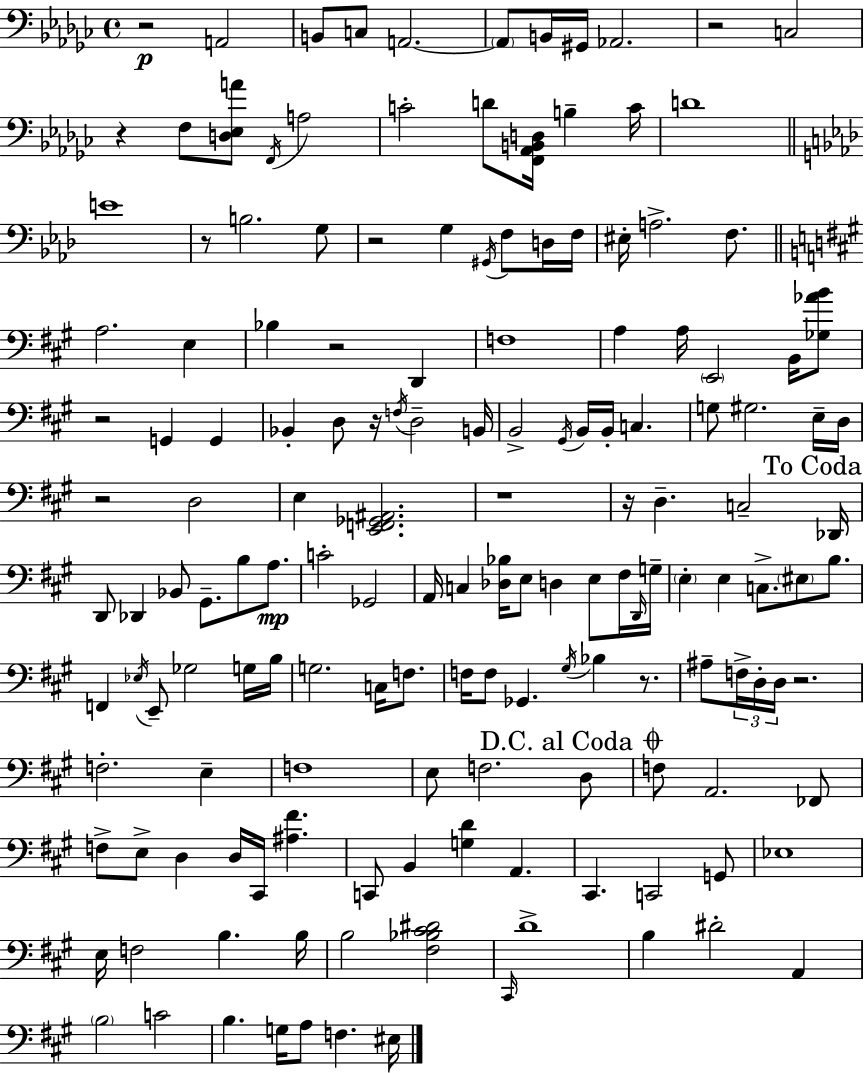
R/h A2/h B2/e C3/e A2/h. A2/e B2/s G#2/s Ab2/h. R/h C3/h R/q F3/e [D3,Eb3,A4]/e {F2/s} A3/h C4/h D4/e [F2,Ab2,B2,D3]/s B3/q C4/s D4/w E4/w R/e B3/h. G3/e R/h G3/q {G#2/s} F3/e D3/s F3/s E#3/s A3/h. F3/e. A3/h. E3/q Bb3/q R/h D2/q F3/w A3/q A3/s E2/h B2/s [Gb3,Ab4,B4]/e R/h G2/q G2/q Bb2/q D3/e R/s {F3/s} D3/h B2/s B2/h {G#2/s} B2/s B2/s C3/q. G3/e G#3/h. E3/s D3/s R/h D3/h E3/q [E2,F2,Gb2,A#2]/h. R/w R/s D3/q. C3/h Db2/s D2/e Db2/q Bb2/e G#2/e. B3/e A3/e. C4/h Gb2/h A2/s C3/q [Db3,Bb3]/s E3/e D3/q E3/e F#3/s {D2/s} G3/s E3/q E3/q C3/e. E#3/e B3/e. F2/q {Eb3/s} E2/e Gb3/h G3/s B3/s G3/h. C3/s F3/e. F3/s F3/e Gb2/q. {G#3/s} Bb3/q R/e. A#3/e 3(F3/s D3/s D3/s) R/h. F3/h. E3/q F3/w E3/e F3/h. D3/e F3/e A2/h. Fb2/e F3/e E3/e D3/q D3/s C#2/s [A#3,F#4]/q. C2/e B2/q [G3,D4]/q A2/q. C#2/q. C2/h G2/e Eb3/w E3/s F3/h B3/q. B3/s B3/h [F#3,Bb3,C#4,D#4]/h {C#2/s} D4/w B3/q D#4/h A2/q B3/h C4/h B3/q. G3/s A3/e F3/q. E#3/s